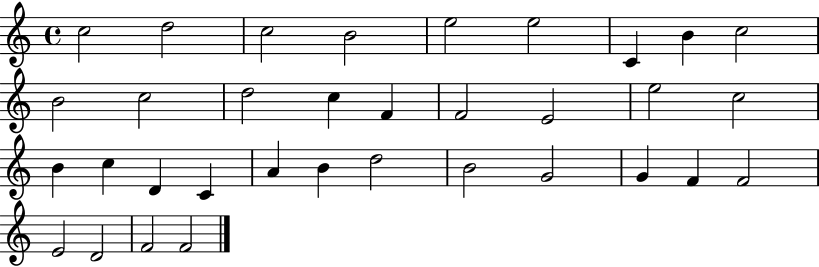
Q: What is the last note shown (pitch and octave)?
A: F4